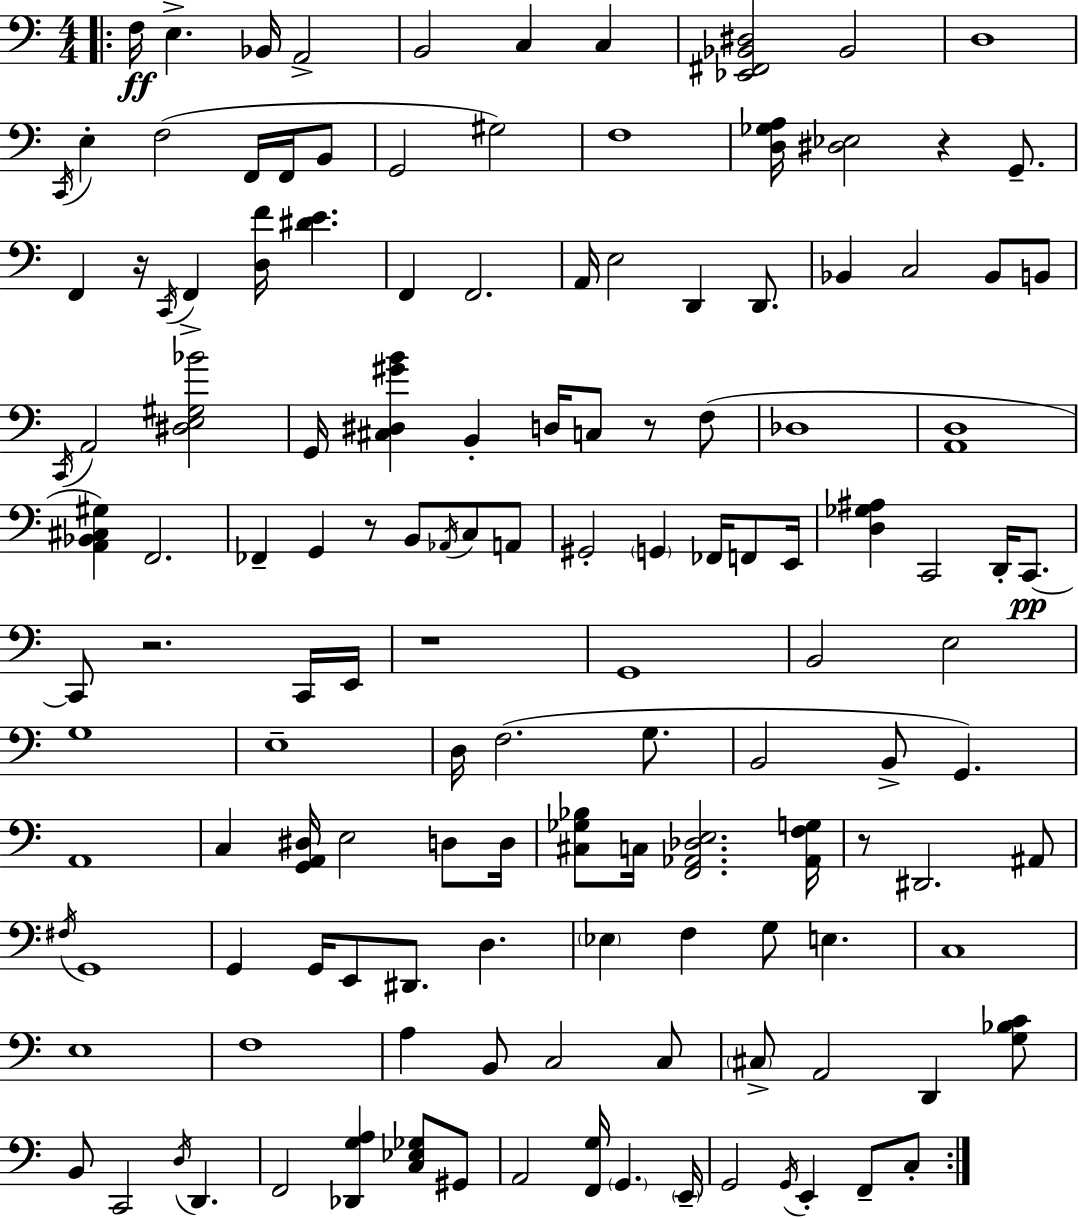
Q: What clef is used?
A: bass